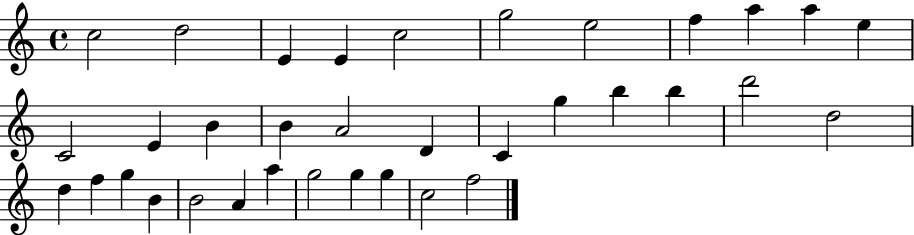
X:1
T:
M:C
L:1/8
K:C
c4 d4 | E2 E2 c4 | g4 e4 | f2 a2 a2 e2 |
C4 E2 B2 | B2 A4 D2 | C2 g2 b2 b2 | d'4 d4 |
d2 f2 g2 B2 | B4 A2 a2 | g4 g2 g2 | c4 f4 |]